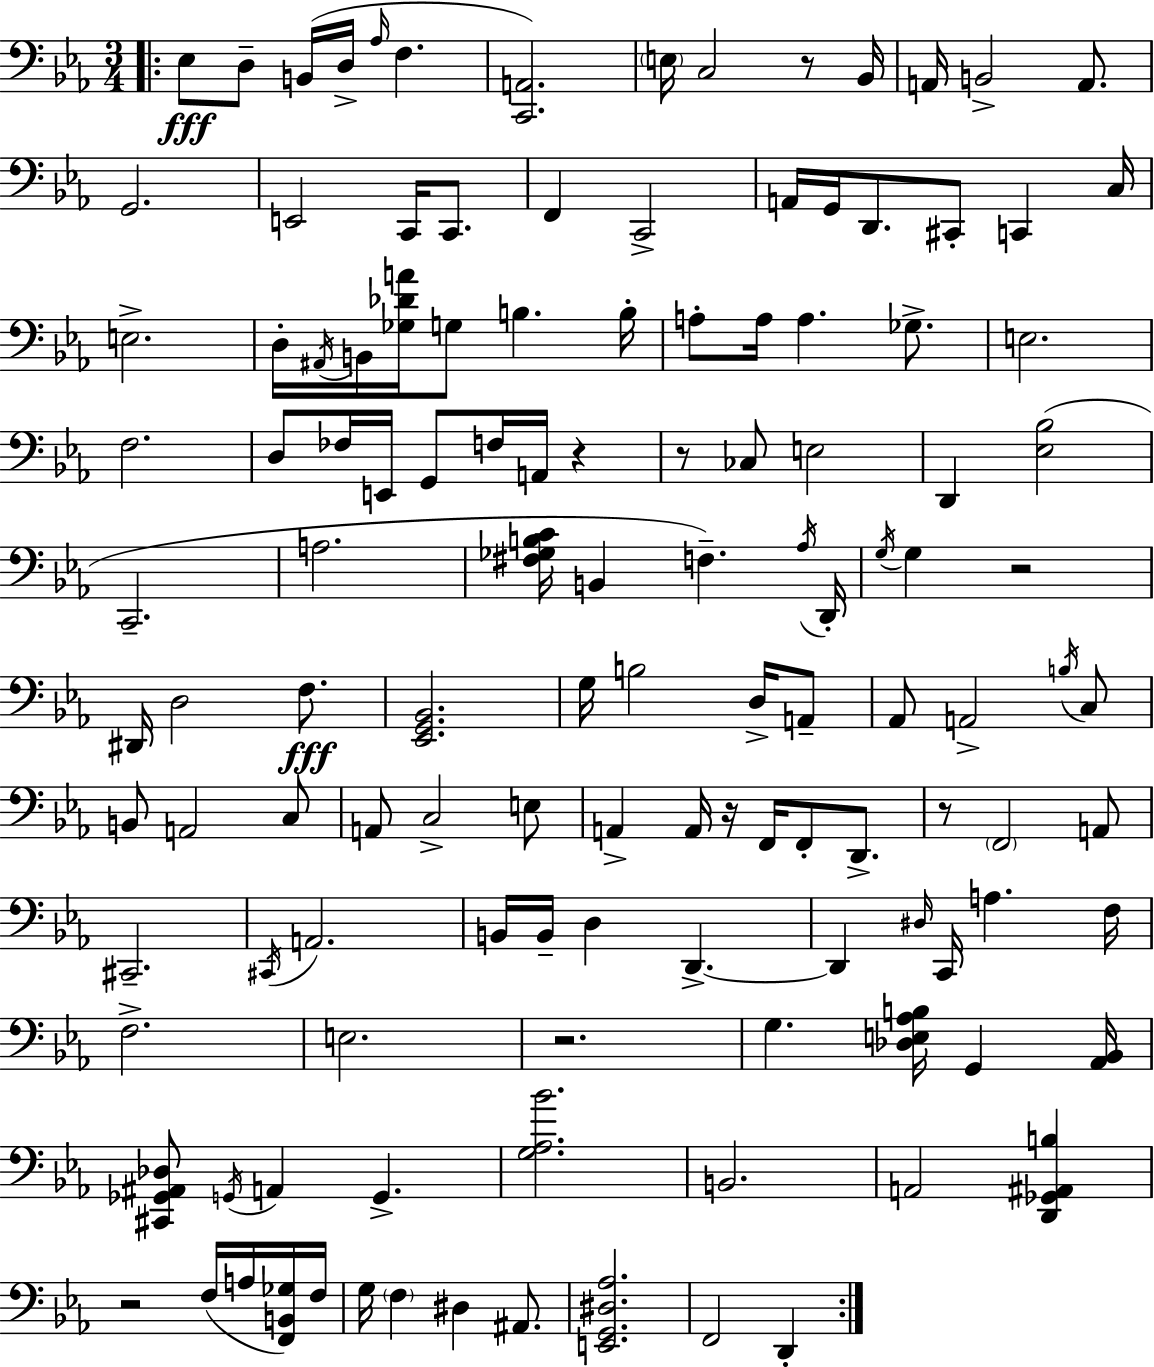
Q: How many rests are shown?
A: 8